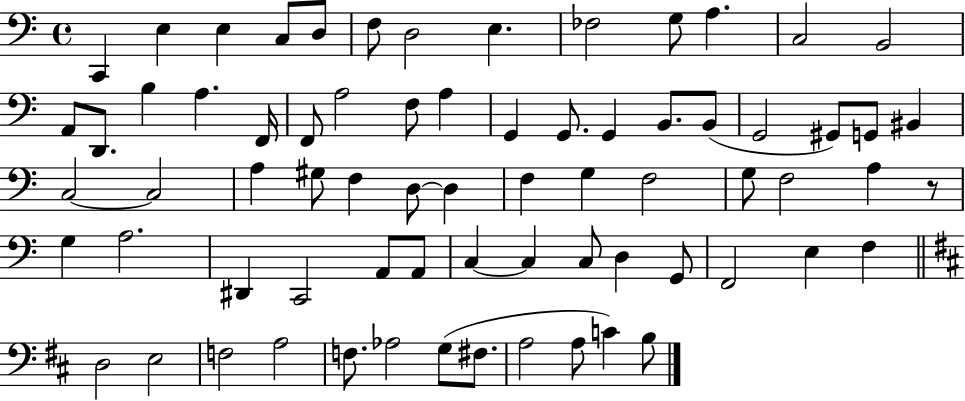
X:1
T:
M:C
L:1/8
K:C clef=bass
C,,2 E,2 E,2 C, D, | F, D,4 E,3 | _F,4 G, A,3 | C,4 B,,4 |
A,, D,,3/2 B,2 A,3 F,,/2 | F,, A,4 F, A,2 | G,,2 G,,3/2 G,,2 B,,3/2 (B,, | G,,4 ^G,,) =G,, ^B,,2 |
C,4- C,4 | A,2 ^G, F,2 D,- D,2 | F,2 G,2 F,4 | G, F,4 A,2 z |
G,2 A,6 | ^D,,2 C,,4 A,, A,, | C,2- C,2 C, D,2 G,, | F,,4 E,2 F,2 ||
K:Bm clef=bass
D,4 E,4 | =F,4 A,4 | =F,3/2 _A,4 (G, ^F,3/2 | A,4 A, =C2) B, |]